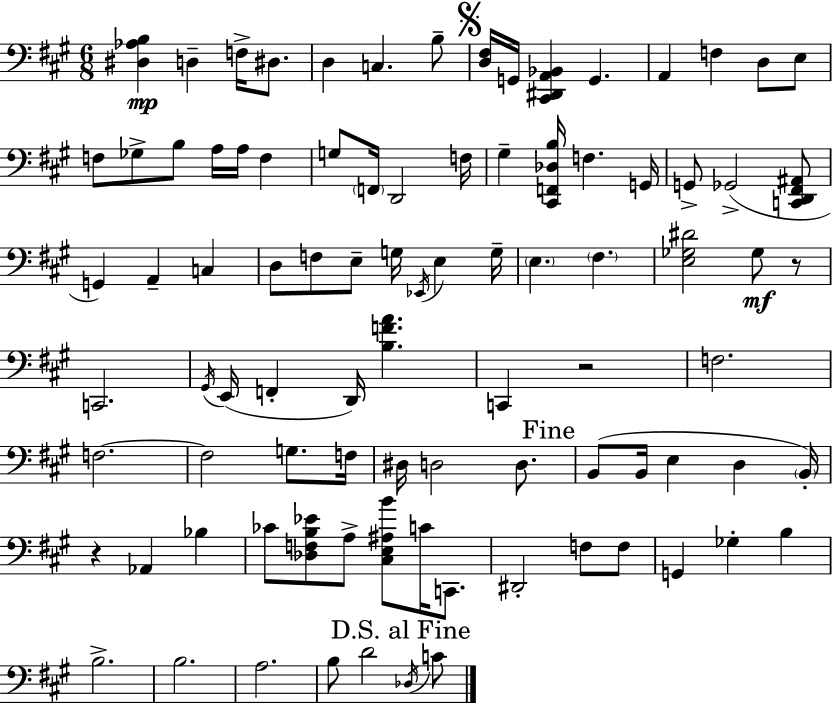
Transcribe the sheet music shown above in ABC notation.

X:1
T:
M:6/8
L:1/8
K:A clef=bass
!mp![^D,_A,B,]2 !tenuto!=D,2 !accent!=F,/2 ^D,3/2 | D,2 =C,3 !tenuto!B, !segno!| [D,F,]/2 =G,,/2 [C,,^D,,A,,_B,,]2 =G,,3 | A,,2 =F,2 D, E, |
=F, !accent!_G, B, A,/2 A,/2 =F,2 | =G, =F,,/2 D,,4 =F,/2 | !tenuto!G,2 [C,,=F,,_D,B,]/2 =F,3 =G,,/2 | !accent!=G,, (!accent!_G,,4 [=C,,D,,F,,^A,,] |
=G,,2) !tenuto!A,,2 =C,2 | D, =F, !tenuto!E, =G,/2 {/_E,,/2} =E,2 !tenuto!=G,/2 | E,3 F,3 | [E,_G,^D]4 !mf!_G, z |
=C,,6 | {/G,,/2} (E,,/2 .=F,,2 D,,/2) [B,=FA]3 | =C,,2 z4 | =F,6 |
=F,6- | =F,4 =G,3/2 =F,/2 | ^D,/2 =D,4 =D,3/2 "^Fine"| (B,, B,,/2 E,2 D,2 .B,,/2) |
z2 _A,,2 _B,2 | _C [_D,=F,B,_E] !accent!A, [^C,=E,^A,B] =C/2 =C,,3/2 | .^D,,4 =F, =F, | =G,,2 ._G,2 B,2 |
!accent!B,6 | B,6 | A,6 | B, D4 {/_D,/2} =C "^D.S. al Fine"|]